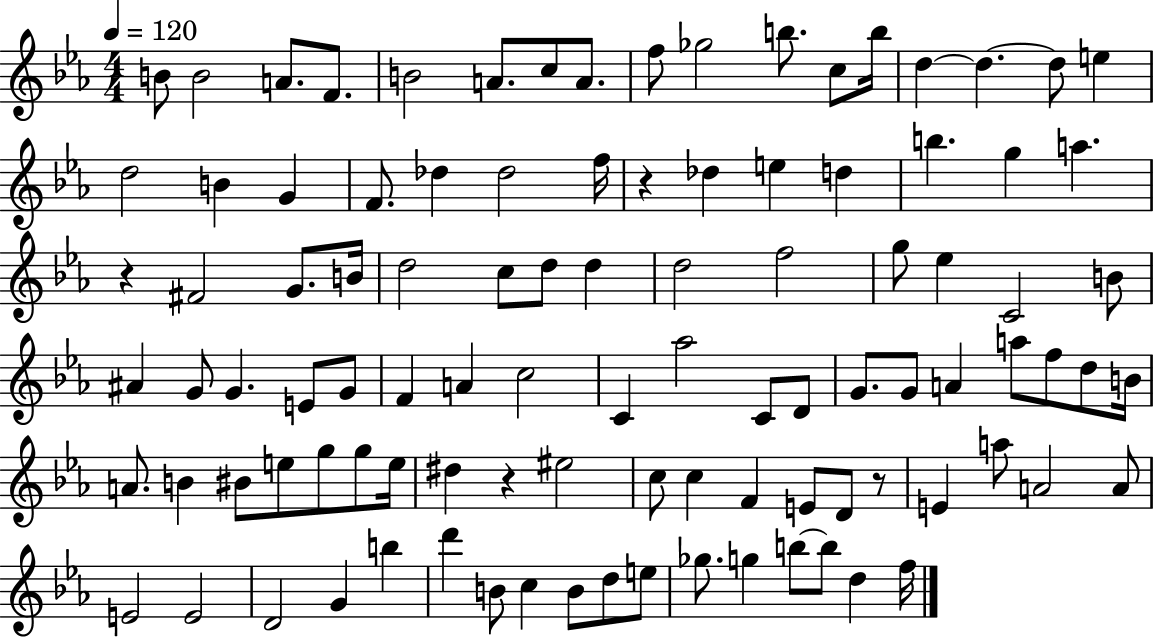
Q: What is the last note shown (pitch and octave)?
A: F5